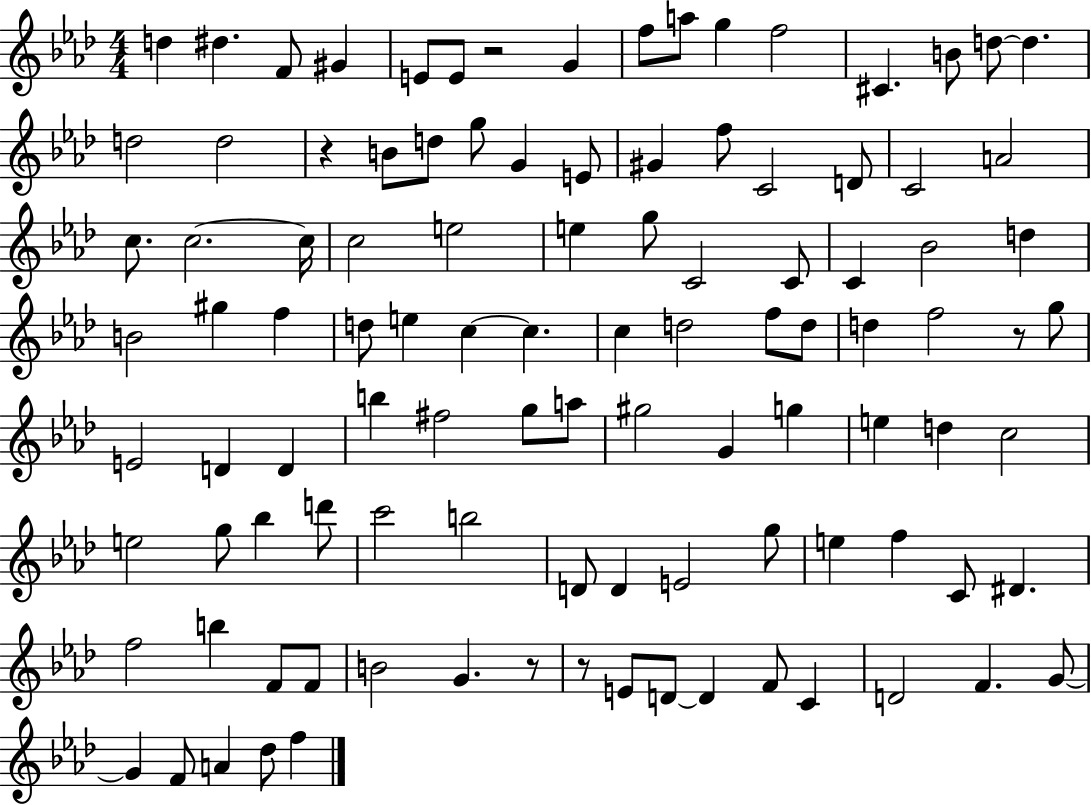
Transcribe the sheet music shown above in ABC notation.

X:1
T:
M:4/4
L:1/8
K:Ab
=d2 ^d3 F ^G2 | =E =E z4 G2 | f =a g2 f4 | ^C3 =B =d- =d3 |
=d4 =d4 | z2 =B =d g G2 =E | ^G2 f C4 =D | C4 =A4 |
c3/2 c6- c/2 | c4 =e4 | =e2 g C4 C | C2 B4 =d2 |
=B4 ^g2 f2 | =d =e2 c2- c3 | c2 =d4 f =d | =d2 f4 z g |
=E4 =D2 =D2 | =b2 ^f4 g =a | ^g4 =G2 =g2 | =e2 =d2 c4 |
=e4 g b2 =d' | c'4 =b4 | =D =D2 =E4 g | =e2 f2 C ^D3 |
f4 =b2 F F | =B4 G3 z | z =E =D- =D2 F C2 | =D4 F3 G- |
G2 F =A2 d f2 |]